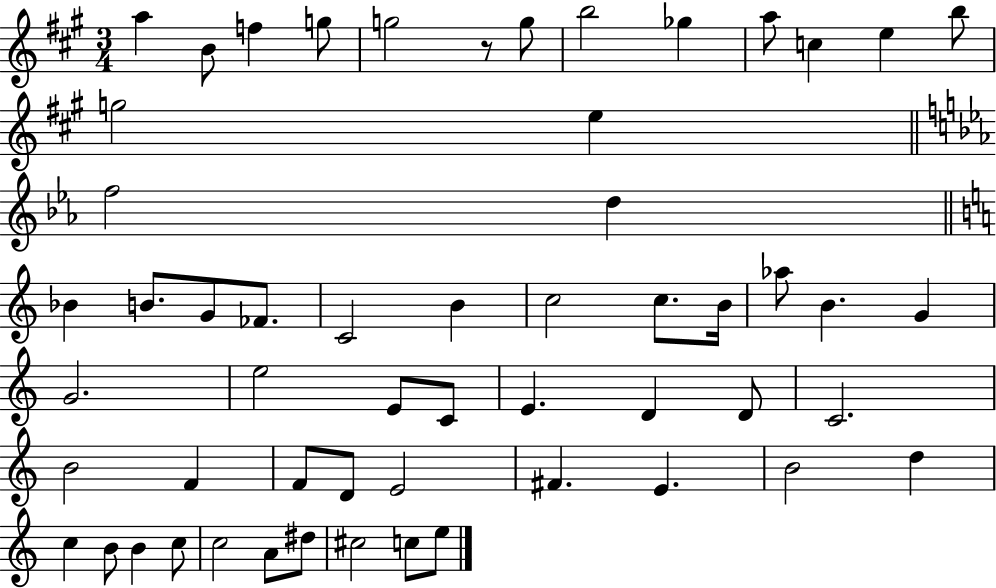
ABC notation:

X:1
T:
M:3/4
L:1/8
K:A
a2 B =f2 =g | =g4 z =g | b4 _g2 | a =c2 e2 b |
=g4 e2 ||
K:Cm
f4 d2 ||
K:C
_B2 =B3/2 G _F3/2 | C4 B2 | c4 c3/2 B/2 | _a B3 G2 |
G6 | e4 E C | E3 D2 D | C6 |
B4 F2 | F D E4 | ^F3 E3 | B4 d2 |
c2 B B2 c | c4 A ^d | ^c4 =c e |]